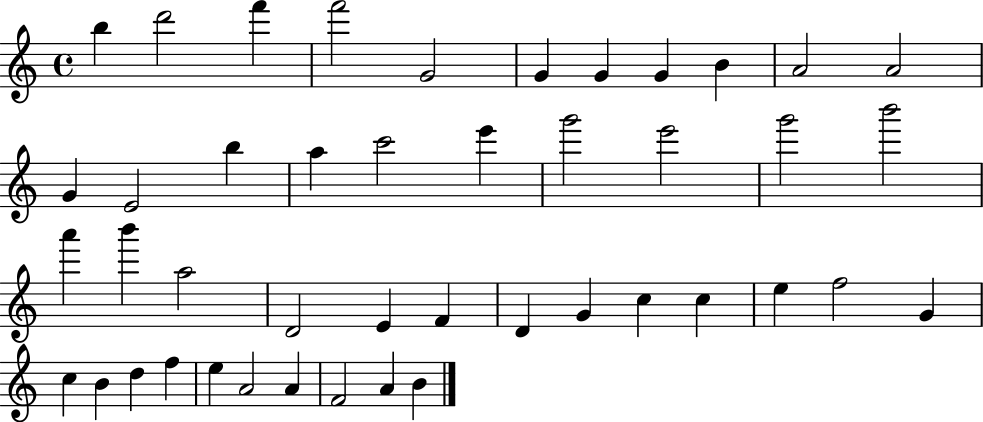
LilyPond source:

{
  \clef treble
  \time 4/4
  \defaultTimeSignature
  \key c \major
  b''4 d'''2 f'''4 | f'''2 g'2 | g'4 g'4 g'4 b'4 | a'2 a'2 | \break g'4 e'2 b''4 | a''4 c'''2 e'''4 | g'''2 e'''2 | g'''2 b'''2 | \break a'''4 b'''4 a''2 | d'2 e'4 f'4 | d'4 g'4 c''4 c''4 | e''4 f''2 g'4 | \break c''4 b'4 d''4 f''4 | e''4 a'2 a'4 | f'2 a'4 b'4 | \bar "|."
}